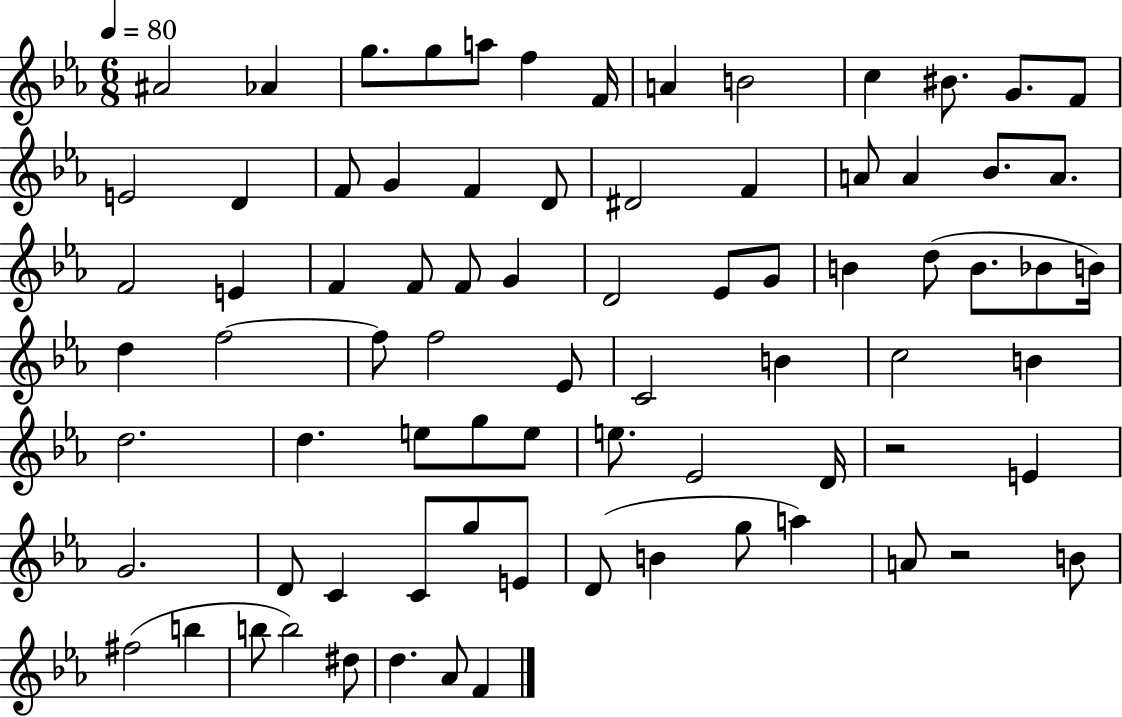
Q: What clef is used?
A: treble